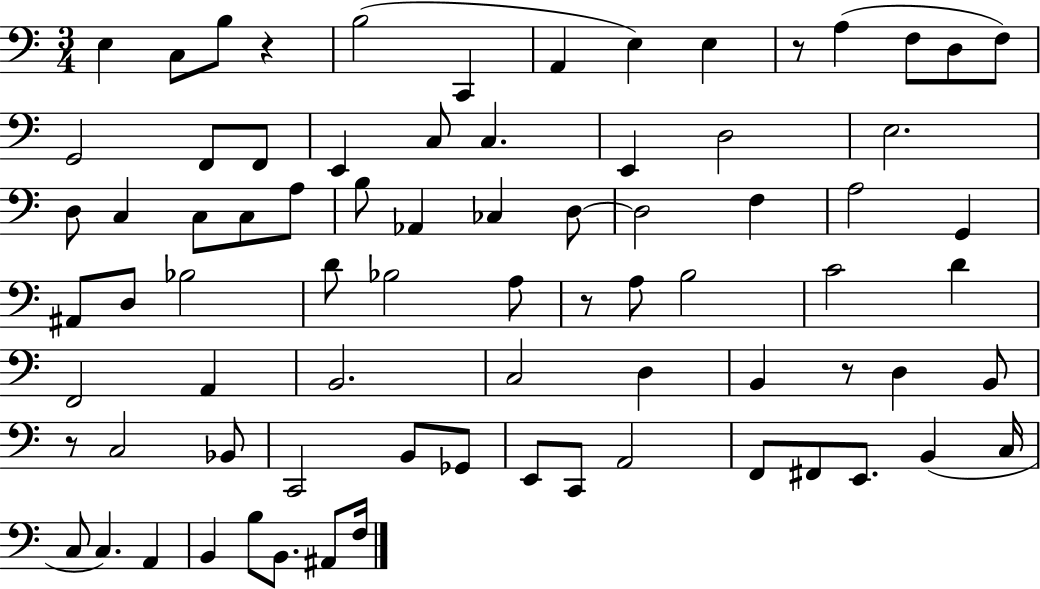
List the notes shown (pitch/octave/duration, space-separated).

E3/q C3/e B3/e R/q B3/h C2/q A2/q E3/q E3/q R/e A3/q F3/e D3/e F3/e G2/h F2/e F2/e E2/q C3/e C3/q. E2/q D3/h E3/h. D3/e C3/q C3/e C3/e A3/e B3/e Ab2/q Cb3/q D3/e D3/h F3/q A3/h G2/q A#2/e D3/e Bb3/h D4/e Bb3/h A3/e R/e A3/e B3/h C4/h D4/q F2/h A2/q B2/h. C3/h D3/q B2/q R/e D3/q B2/e R/e C3/h Bb2/e C2/h B2/e Gb2/e E2/e C2/e A2/h F2/e F#2/e E2/e. B2/q C3/s C3/e C3/q. A2/q B2/q B3/e B2/e. A#2/e F3/s